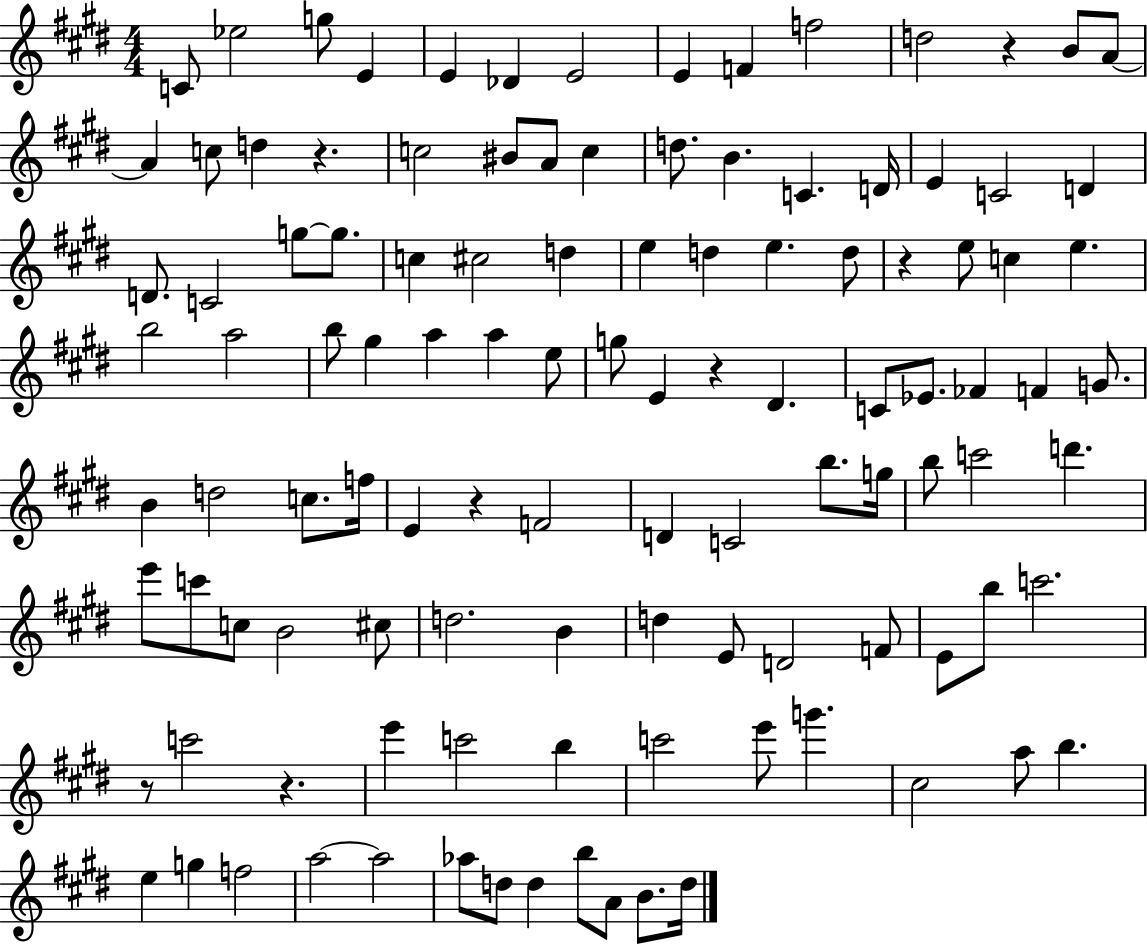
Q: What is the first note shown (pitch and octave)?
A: C4